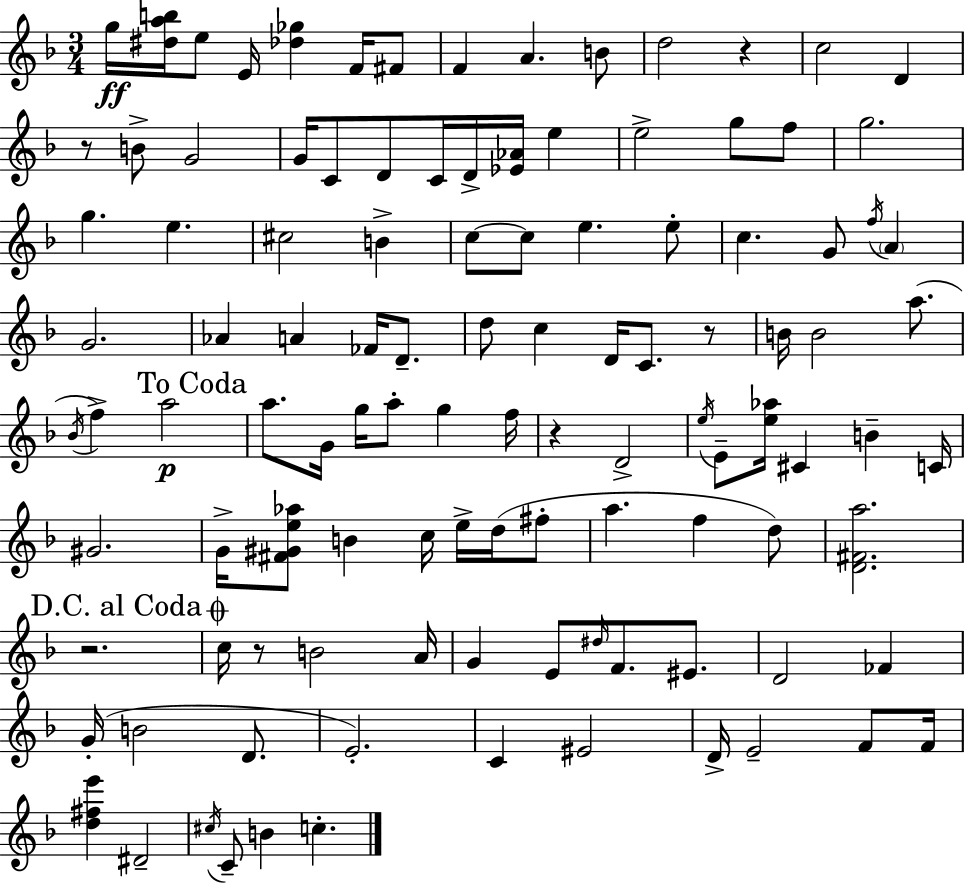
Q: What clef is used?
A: treble